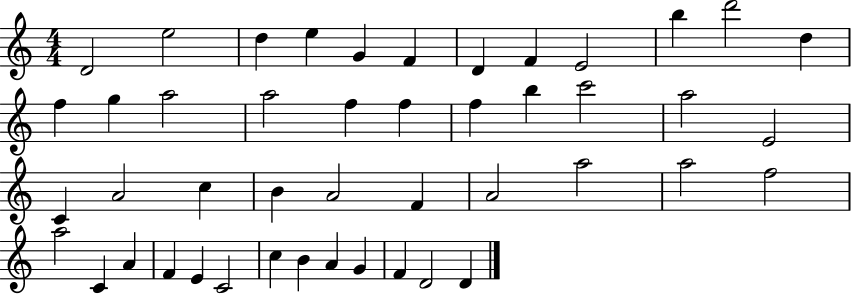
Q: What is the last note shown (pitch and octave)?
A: D4